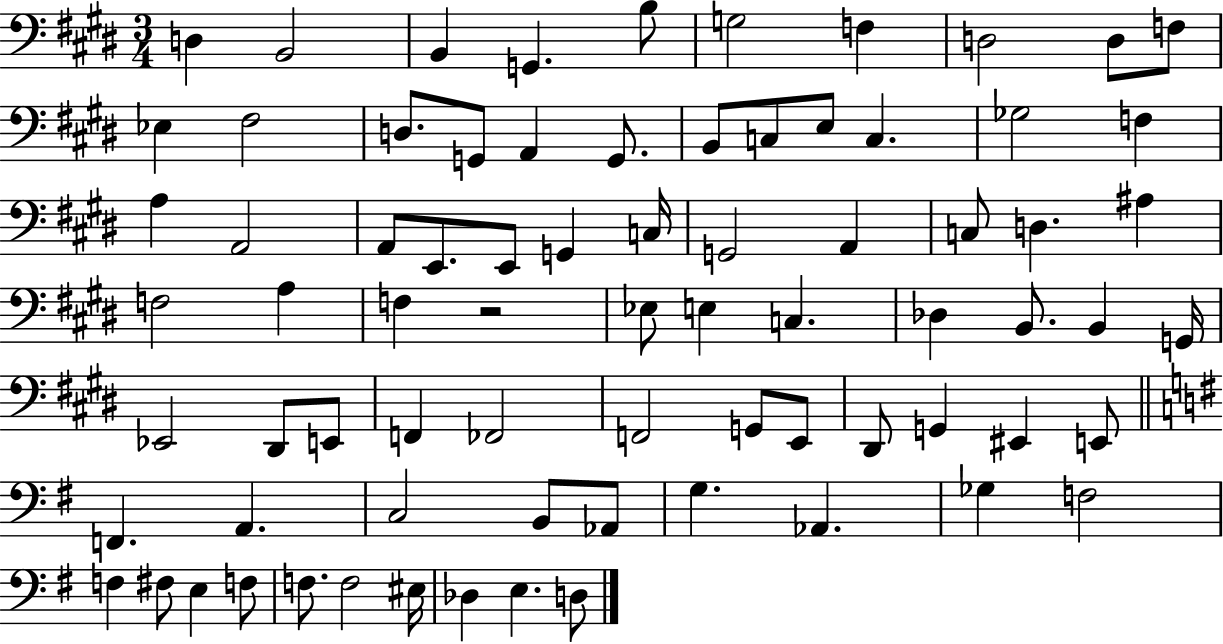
{
  \clef bass
  \numericTimeSignature
  \time 3/4
  \key e \major
  d4 b,2 | b,4 g,4. b8 | g2 f4 | d2 d8 f8 | \break ees4 fis2 | d8. g,8 a,4 g,8. | b,8 c8 e8 c4. | ges2 f4 | \break a4 a,2 | a,8 e,8. e,8 g,4 c16 | g,2 a,4 | c8 d4. ais4 | \break f2 a4 | f4 r2 | ees8 e4 c4. | des4 b,8. b,4 g,16 | \break ees,2 dis,8 e,8 | f,4 fes,2 | f,2 g,8 e,8 | dis,8 g,4 eis,4 e,8 | \break \bar "||" \break \key e \minor f,4. a,4. | c2 b,8 aes,8 | g4. aes,4. | ges4 f2 | \break f4 fis8 e4 f8 | f8. f2 eis16 | des4 e4. d8 | \bar "|."
}